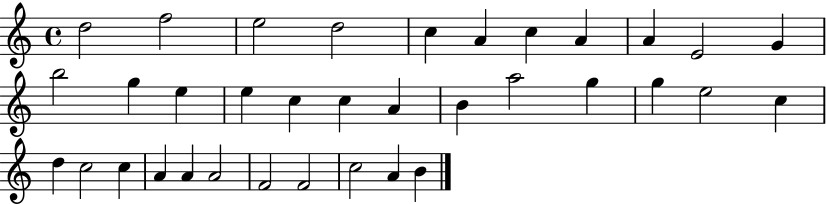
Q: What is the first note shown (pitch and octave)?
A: D5